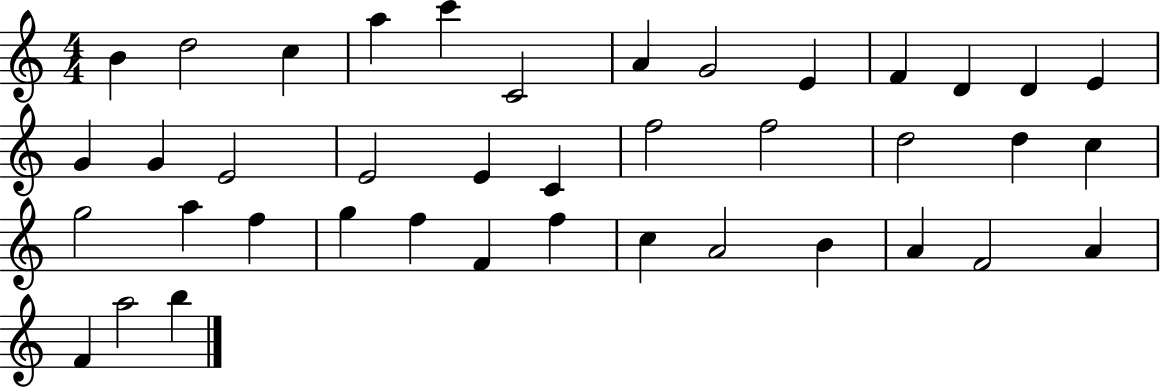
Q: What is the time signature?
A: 4/4